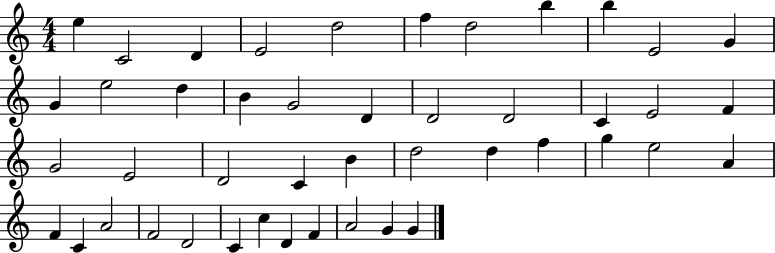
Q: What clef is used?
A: treble